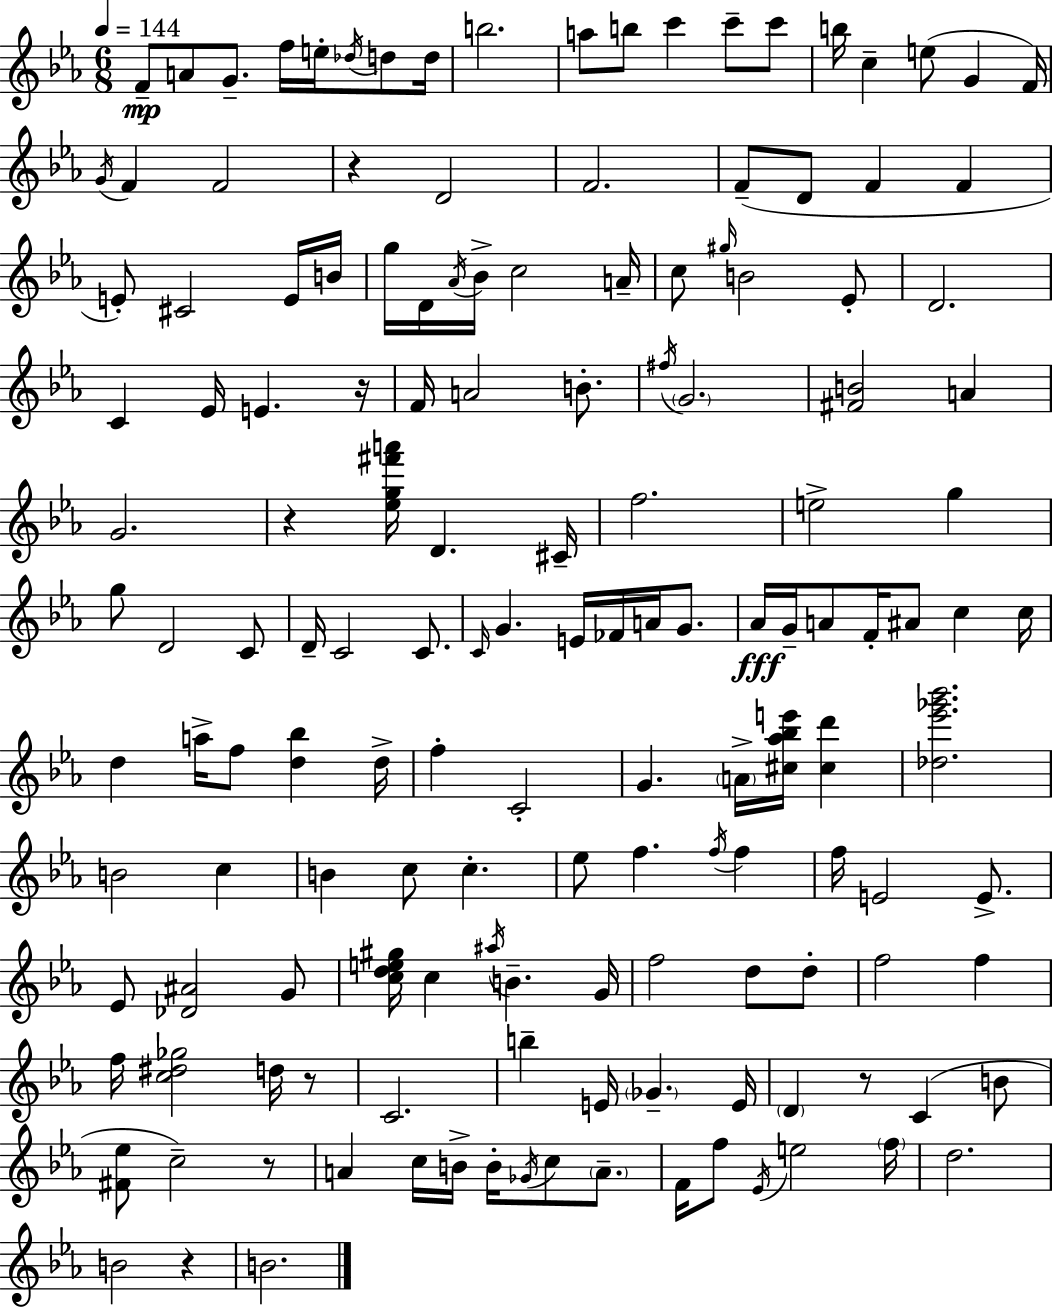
{
  \clef treble
  \numericTimeSignature
  \time 6/8
  \key c \minor
  \tempo 4 = 144
  f'8--\mp a'8 g'8.-- f''16 e''16-. \acciaccatura { des''16 } d''8 d''16 | b''2. | a''8 b''8 c'''4 c'''8-- c'''8 | b''16 c''4-- e''8( g'4 f'16) | \break \acciaccatura { g'16 } f'4 f'2 | r4 d'2 | f'2. | f'8--( d'8 f'4 f'4 | \break e'8-.) cis'2 e'16 b'16 | g''16 d'16 \acciaccatura { aes'16 } bes'16-> c''2 a'16-- | c''8 \grace { gis''16 } b'2 ees'8-. | d'2. | \break c'4 ees'16 e'4. r16 | f'16 a'2 b'8.-. | \acciaccatura { fis''16 } \parenthesize g'2. | <fis' b'>2 a'4 | \break g'2. | r4 <ees'' g'' fis''' a'''>16 d'4. cis'16-- | f''2. | e''2-> g''4 | \break g''8 d'2 c'8 | d'16-- c'2 c'8. | \grace { c'16 } g'4. e'16 fes'16 a'16 g'8. | aes'16\fff g'16-- a'8 f'16-. ais'8 c''4 c''16 | \break d''4 a''16-> f''8 <d'' bes''>4 d''16-> | f''4-. c'2-. | g'4. \parenthesize a'16-> <cis'' aes'' bes'' e'''>16 <cis'' d'''>4 | <des'' ees''' ges''' bes'''>2. | \break b'2 c''4 | b'4 c''8 c''4.-. | ees''8 f''4. \acciaccatura { f''16 } f''4 | f''16 e'2 e'8.-> | \break ees'8 <des' ais'>2 g'8 | <c'' d'' e'' gis''>16 c''4 \acciaccatura { ais''16 } b'4.-- g'16 | f''2 d''8 d''8-. | f''2 f''4 | \break f''16 <c'' dis'' ges''>2 d''16 r8 | c'2. | b''4-- e'16 \parenthesize ges'4.-- e'16 | \parenthesize d'4 r8 c'4( b'8 | \break <fis' ees''>8 c''2--) r8 | a'4 c''16 b'16-> b'16-. \acciaccatura { ges'16 } c''8 \parenthesize a'8.-- | f'16 f''8 \acciaccatura { ees'16 } e''2 \parenthesize f''16 | d''2. | \break b'2 r4 | b'2. | \bar "|."
}